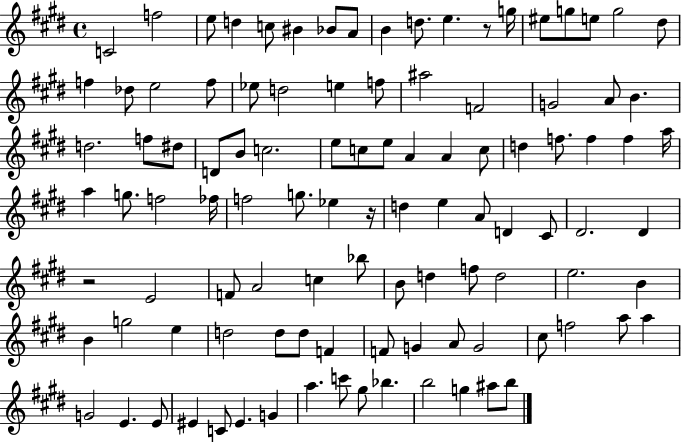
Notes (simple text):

C4/h F5/h E5/e D5/q C5/e B#4/q Bb4/e A4/e B4/q D5/e. E5/q. R/e G5/s E#5/e G5/e E5/e G5/h D#5/e F5/q Db5/e E5/h F5/e Eb5/e D5/h E5/q F5/e A#5/h F4/h G4/h A4/e B4/q. D5/h. F5/e D#5/e D4/e B4/e C5/h. E5/e C5/e E5/e A4/q A4/q C5/e D5/q F5/e. F5/q F5/q A5/s A5/q G5/e. F5/h Fb5/s F5/h G5/e. Eb5/q R/s D5/q E5/q A4/e D4/q C#4/e D#4/h. D#4/q R/h E4/h F4/e A4/h C5/q Bb5/e B4/e D5/q F5/e D5/h E5/h. B4/q B4/q G5/h E5/q D5/h D5/e D5/e F4/q F4/e G4/q A4/e G4/h C#5/e F5/h A5/e A5/q G4/h E4/q. E4/e E#4/q C4/e E#4/q. G4/q A5/q. C6/e G#5/e Bb5/q. B5/h G5/q A#5/e B5/e